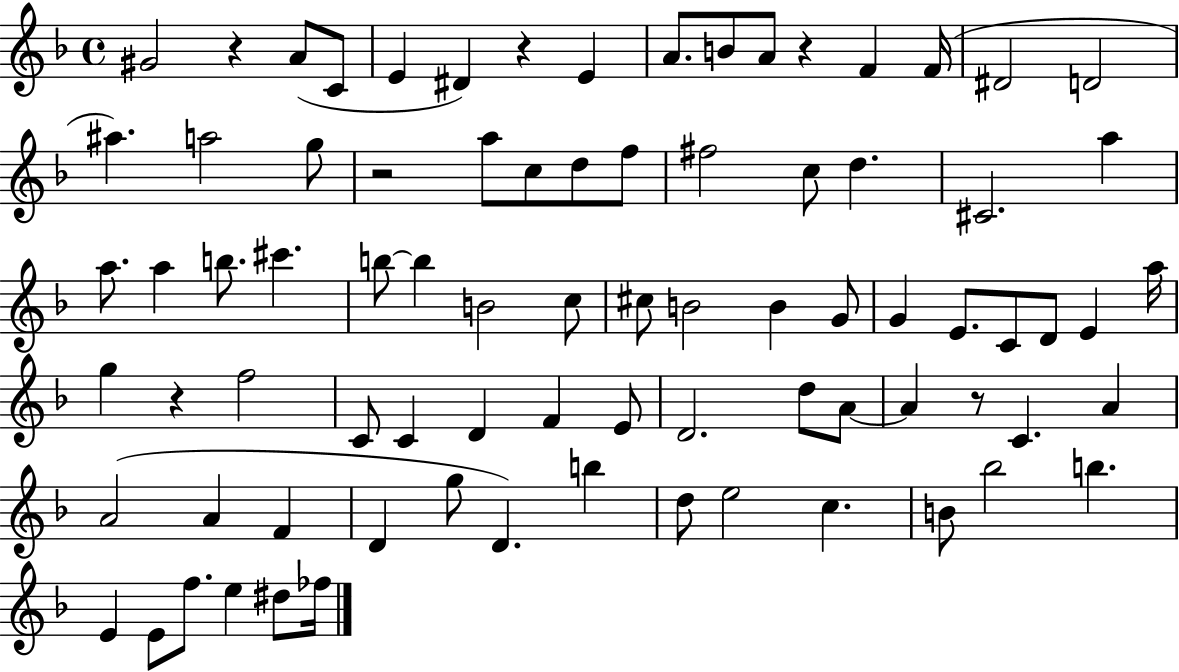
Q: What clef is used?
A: treble